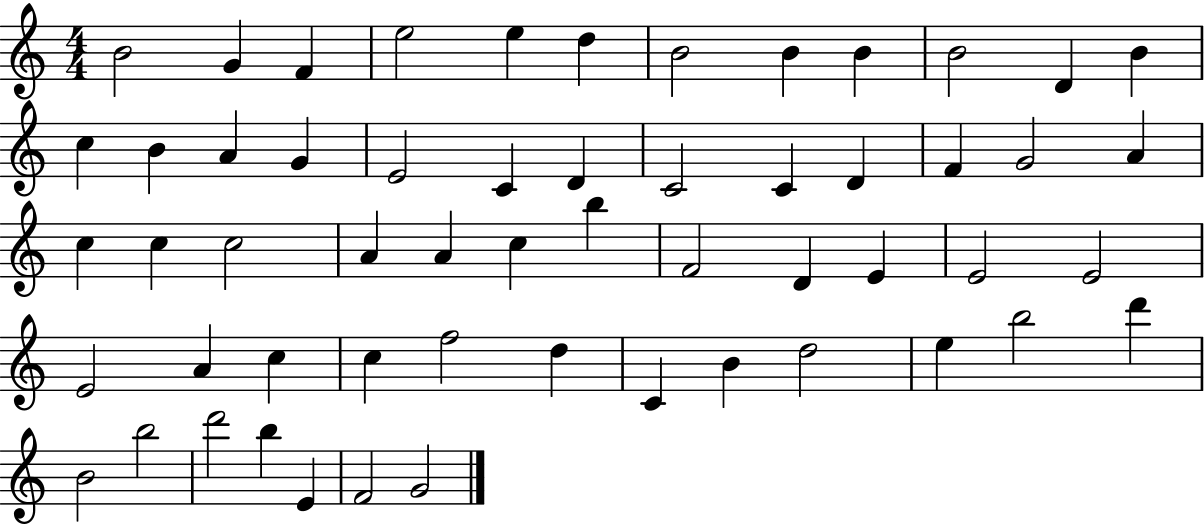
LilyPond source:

{
  \clef treble
  \numericTimeSignature
  \time 4/4
  \key c \major
  b'2 g'4 f'4 | e''2 e''4 d''4 | b'2 b'4 b'4 | b'2 d'4 b'4 | \break c''4 b'4 a'4 g'4 | e'2 c'4 d'4 | c'2 c'4 d'4 | f'4 g'2 a'4 | \break c''4 c''4 c''2 | a'4 a'4 c''4 b''4 | f'2 d'4 e'4 | e'2 e'2 | \break e'2 a'4 c''4 | c''4 f''2 d''4 | c'4 b'4 d''2 | e''4 b''2 d'''4 | \break b'2 b''2 | d'''2 b''4 e'4 | f'2 g'2 | \bar "|."
}